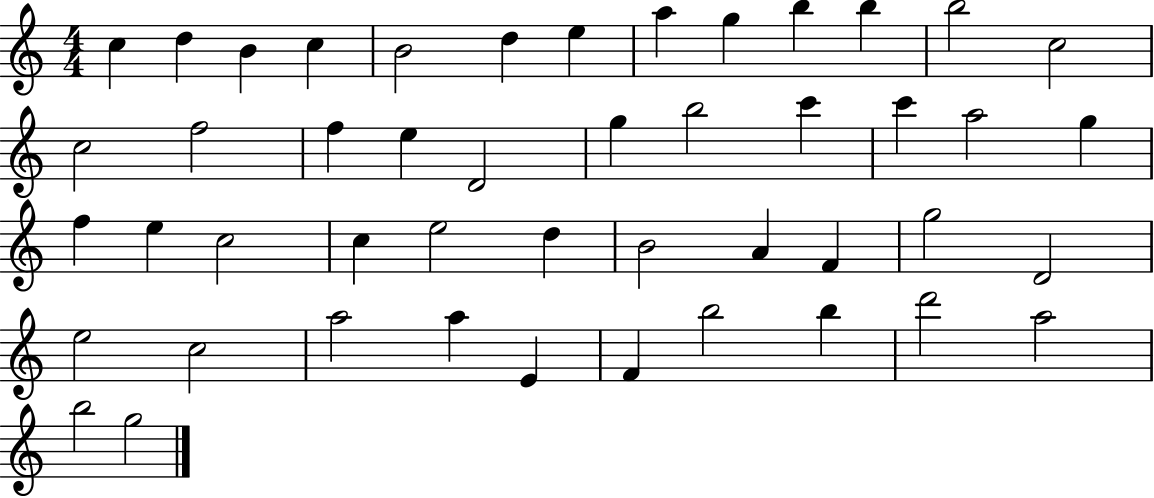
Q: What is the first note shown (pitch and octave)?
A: C5